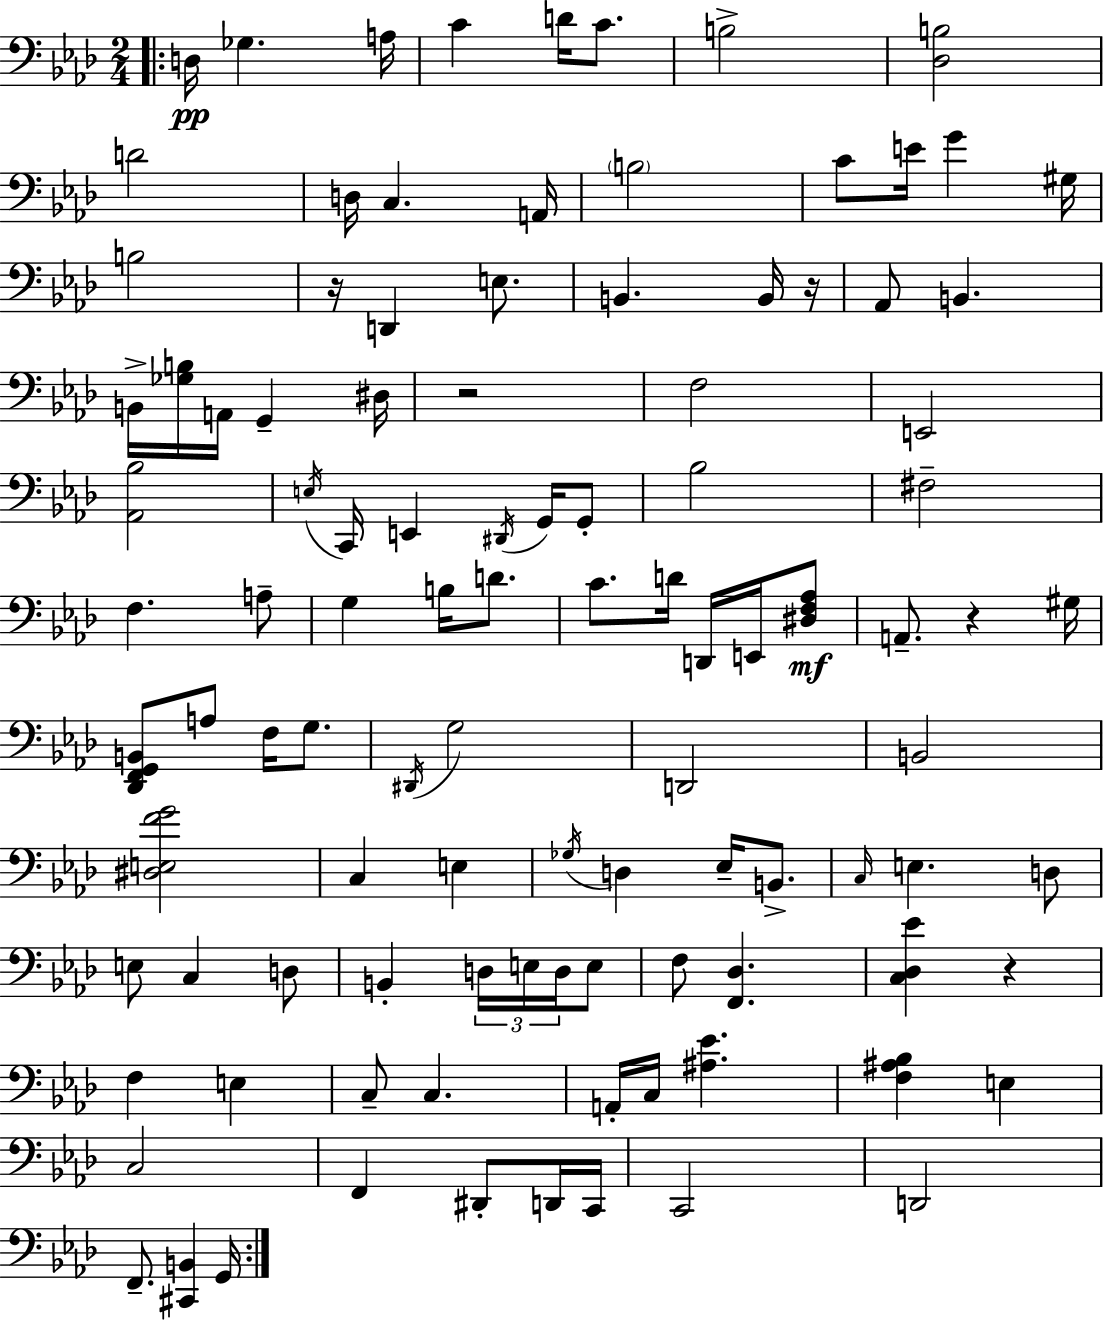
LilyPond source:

{
  \clef bass
  \numericTimeSignature
  \time 2/4
  \key aes \major
  \repeat volta 2 { \bar ".|:" d16\pp ges4. a16 | c'4 d'16 c'8. | b2-> | <des b>2 | \break d'2 | d16 c4. a,16 | \parenthesize b2 | c'8 e'16 g'4 gis16 | \break b2 | r16 d,4 e8. | b,4. b,16 r16 | aes,8 b,4. | \break b,16-> <ges b>16 a,16 g,4-- dis16 | r2 | f2 | e,2 | \break <aes, bes>2 | \acciaccatura { e16 } c,16 e,4 \acciaccatura { dis,16 } g,16 g,8-. | bes2 | fis2-- | \break f4. a8-- | g4 b16 d'8. | c'8. d'16 d,16 e,16 <dis f aes>8\mf | a,8.-- r4 gis16 | \break <des, f, g, b,>8 a8 f16 g8. | \acciaccatura { dis,16 } g2 | d,2 | b,2 | \break <dis e f' g'>2 | c4 e4 | \acciaccatura { ges16 } d4 ees16-- b,8.-> | \grace { c16 } e4. d8 | \break e8 c4 d8 | b,4-. \tuplet 3/2 { d16 e16 d16 } e8 | f8 <f, des>4. | <c des ees'>4 r4 | \break f4 e4 | c8-- c4. | a,16-. c16 <ais ees'>4. | <f ais bes>4 e4 | \break c2 | f,4 dis,8-. d,16 c,16 | c,2 | d,2 | \break f,8.-- <cis, b,>4 g,16 | }
}